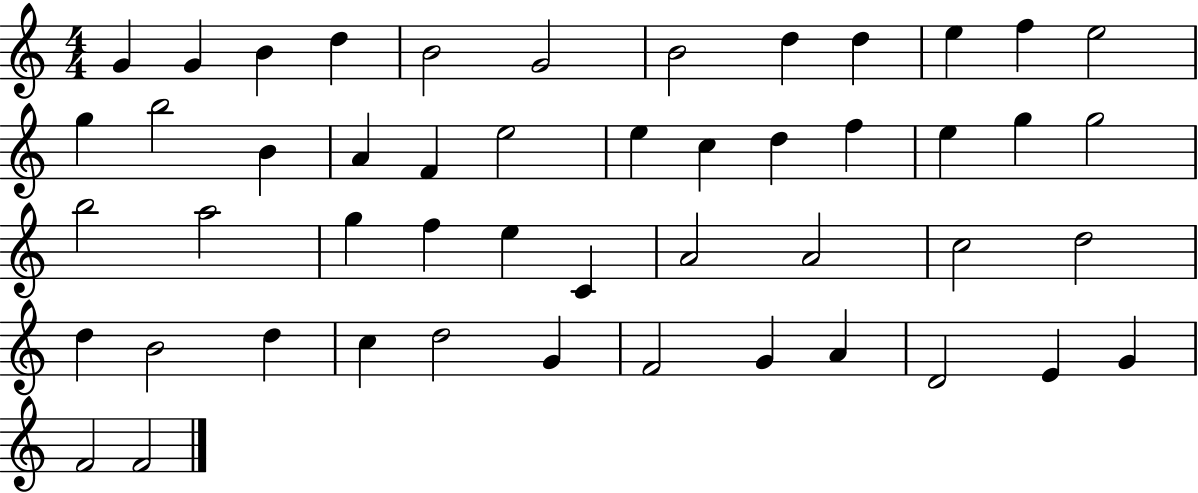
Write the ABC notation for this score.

X:1
T:
M:4/4
L:1/8
K:C
G2 G2 B2 d2 | B4 G4 | B4 d2 d2 | e2 f2 e4 |
g2 b4 B2 | A2 F2 e4 | e2 c2 d2 f2 | e2 g2 g4 |
b4 a4 | g2 f2 e2 C2 | A4 A4 | c4 d4 |
d2 B4 d2 | c2 d4 G2 | F4 G2 A2 | D4 E2 G2 |
F4 F4 |]